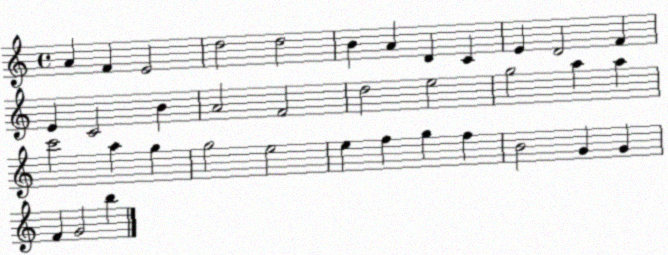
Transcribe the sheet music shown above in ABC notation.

X:1
T:
M:C
L:1/8
K:C
A2 F2 E4 | d4 d4 | B2 A2 D2 C2 | E2 D4 F2 |
E2 C4 B2 | A4 F4 | d4 e4 | g4 a2 a2 |
c'4 a2 g2 | g4 e4 | e2 f2 g2 f2 | B4 G2 G2 |
F2 G4 b2 |]